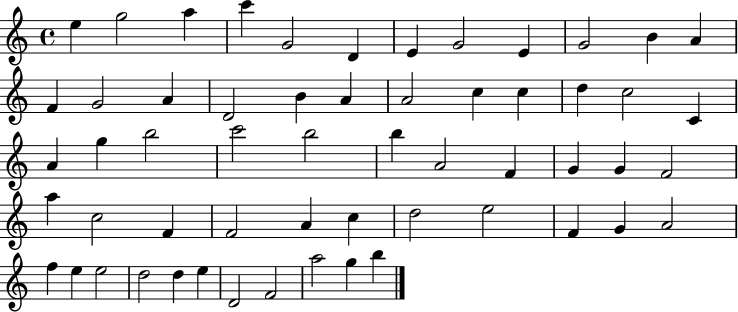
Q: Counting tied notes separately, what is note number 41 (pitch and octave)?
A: C5